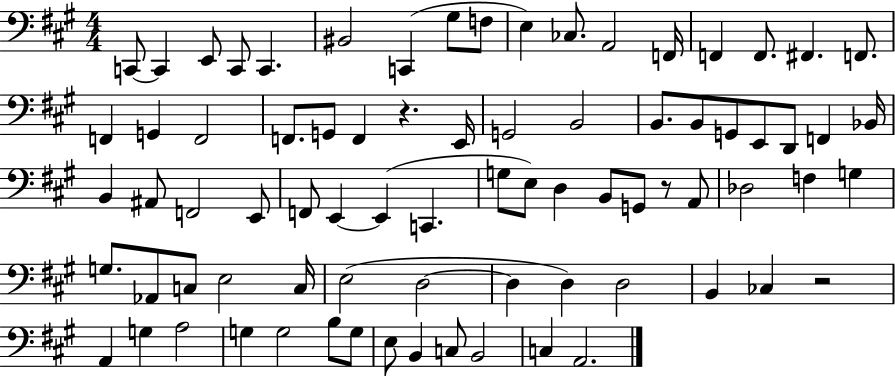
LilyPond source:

{
  \clef bass
  \numericTimeSignature
  \time 4/4
  \key a \major
  c,8~ c,4 e,8 c,8 c,4. | bis,2 c,4( gis8 f8 | e4) ces8. a,2 f,16 | f,4 f,8. fis,4. f,8. | \break f,4 g,4 f,2 | f,8. g,8 f,4 r4. e,16 | g,2 b,2 | b,8. b,8 g,8 e,8 d,8 f,4 bes,16 | \break b,4 ais,8 f,2 e,8 | f,8 e,4~ e,4( c,4. | g8 e8) d4 b,8 g,8 r8 a,8 | des2 f4 g4 | \break g8. aes,8 c8 e2 c16 | e2( d2~ | d4 d4) d2 | b,4 ces4 r2 | \break a,4 g4 a2 | g4 g2 b8 g8 | e8 b,4 c8 b,2 | c4 a,2. | \break \bar "|."
}